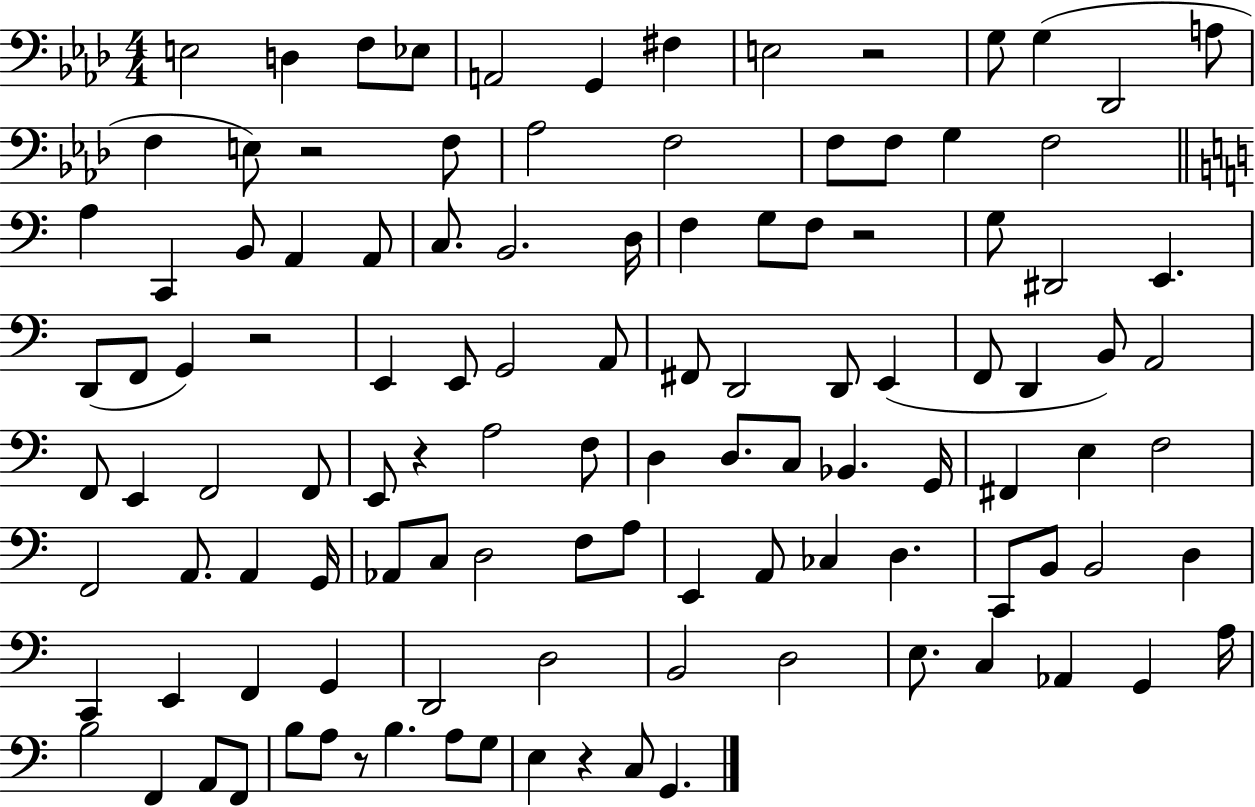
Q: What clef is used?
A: bass